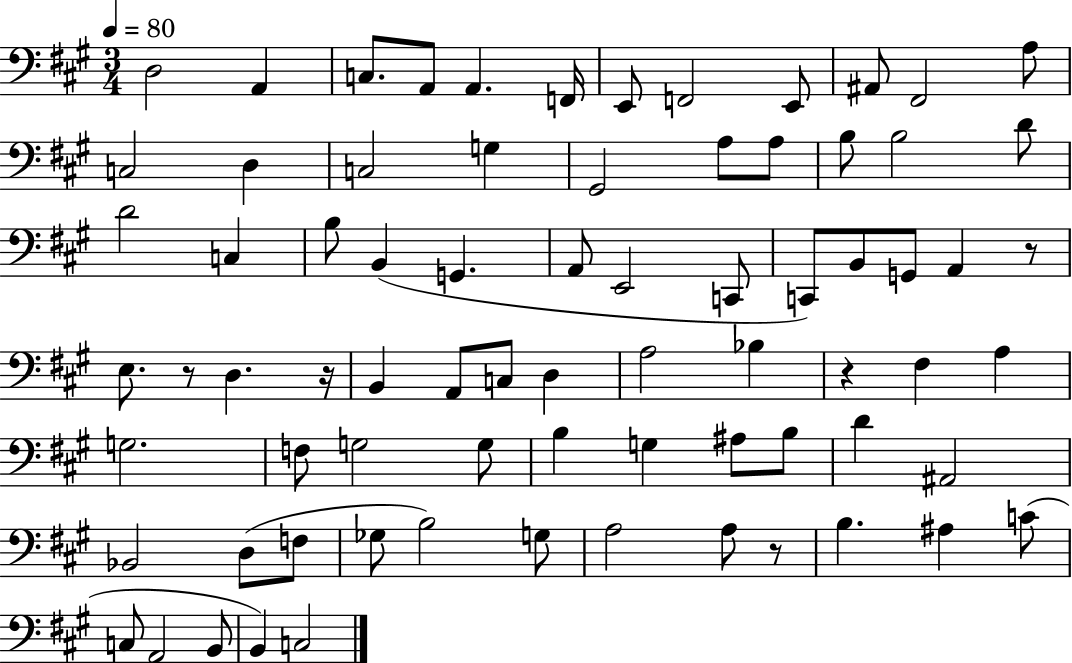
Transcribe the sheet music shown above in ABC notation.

X:1
T:
M:3/4
L:1/8
Q:1/4=80
K:A clef=bass
D,4 A,,2 | =C,3/2 A,, A,,3 =F,,/2 | E,, =F,,4 E,, | ^A,, F,,4 =A, |
=C,4 D,2 | =C,4 =G,2 | G,,4 A, A, | B, B,4 D |
D4 =C,2 | B, (B,,2 =G,,3 | A,, E,,4 =C,, | =C,,) B,, =G,, A,,2 z |
E,3/2 z D,3 z/2 | B,,2 A,, =C, D,2 | A,4 _B,2 | z2 F,2 A,2 |
=G,6 | =F, =G,4 =G, | B,2 =G,2 ^A, B, | D2 ^A,,4 |
_B,,4 (D, =F, | _G, B,4) =G, | A,4 A, z | B,3 ^A,2 (=C |
=C, A,,4 B,, | B,,2) =C,4 |]